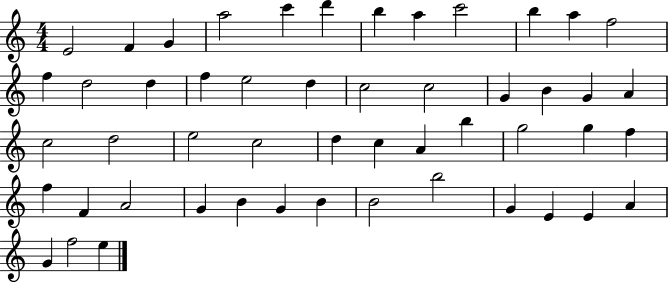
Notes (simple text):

E4/h F4/q G4/q A5/h C6/q D6/q B5/q A5/q C6/h B5/q A5/q F5/h F5/q D5/h D5/q F5/q E5/h D5/q C5/h C5/h G4/q B4/q G4/q A4/q C5/h D5/h E5/h C5/h D5/q C5/q A4/q B5/q G5/h G5/q F5/q F5/q F4/q A4/h G4/q B4/q G4/q B4/q B4/h B5/h G4/q E4/q E4/q A4/q G4/q F5/h E5/q